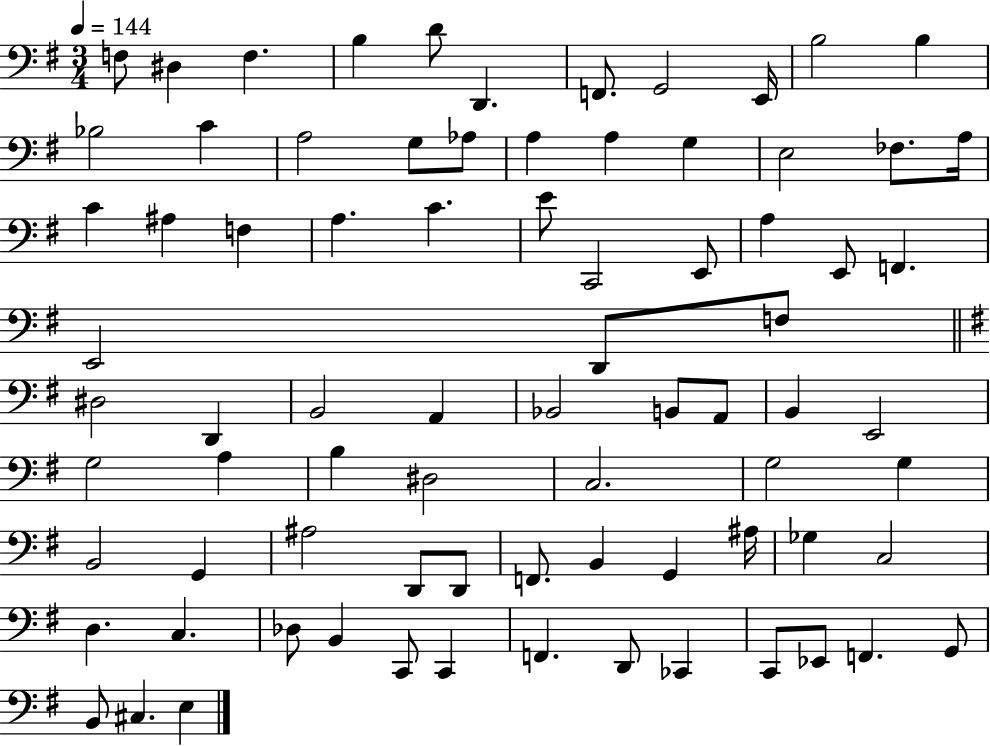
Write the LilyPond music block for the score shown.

{
  \clef bass
  \numericTimeSignature
  \time 3/4
  \key g \major
  \tempo 4 = 144
  f8 dis4 f4. | b4 d'8 d,4. | f,8. g,2 e,16 | b2 b4 | \break bes2 c'4 | a2 g8 aes8 | a4 a4 g4 | e2 fes8. a16 | \break c'4 ais4 f4 | a4. c'4. | e'8 c,2 e,8 | a4 e,8 f,4. | \break e,2 d,8 f8 | \bar "||" \break \key g \major dis2 d,4 | b,2 a,4 | bes,2 b,8 a,8 | b,4 e,2 | \break g2 a4 | b4 dis2 | c2. | g2 g4 | \break b,2 g,4 | ais2 d,8 d,8 | f,8. b,4 g,4 ais16 | ges4 c2 | \break d4. c4. | des8 b,4 c,8 c,4 | f,4. d,8 ces,4 | c,8 ees,8 f,4. g,8 | \break b,8 cis4. e4 | \bar "|."
}